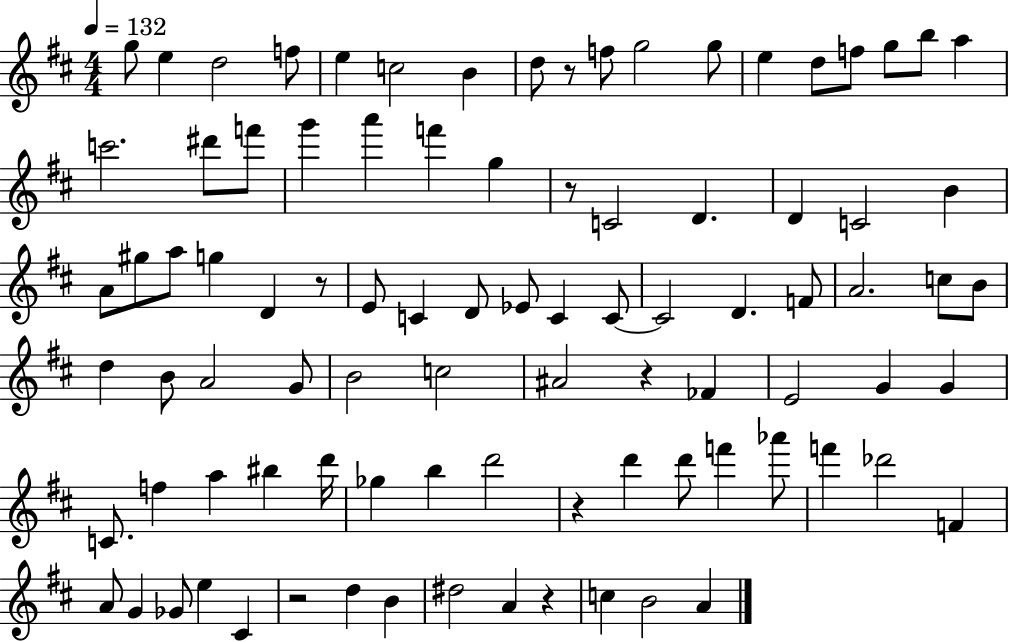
G5/e E5/q D5/h F5/e E5/q C5/h B4/q D5/e R/e F5/e G5/h G5/e E5/q D5/e F5/e G5/e B5/e A5/q C6/h. D#6/e F6/e G6/q A6/q F6/q G5/q R/e C4/h D4/q. D4/q C4/h B4/q A4/e G#5/e A5/e G5/q D4/q R/e E4/e C4/q D4/e Eb4/e C4/q C4/e C4/h D4/q. F4/e A4/h. C5/e B4/e D5/q B4/e A4/h G4/e B4/h C5/h A#4/h R/q Fb4/q E4/h G4/q G4/q C4/e. F5/q A5/q B#5/q D6/s Gb5/q B5/q D6/h R/q D6/q D6/e F6/q Ab6/e F6/q Db6/h F4/q A4/e G4/q Gb4/e E5/q C#4/q R/h D5/q B4/q D#5/h A4/q R/q C5/q B4/h A4/q